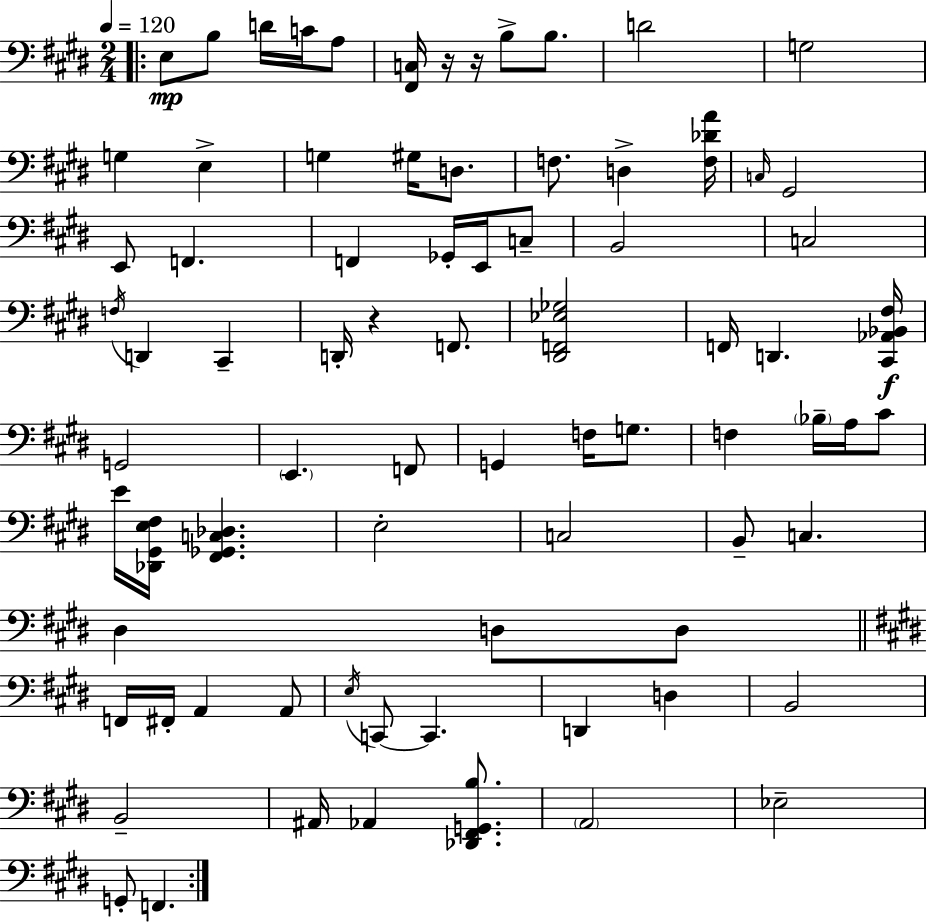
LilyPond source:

{
  \clef bass
  \numericTimeSignature
  \time 2/4
  \key e \major
  \tempo 4 = 120
  \repeat volta 2 { \bar ".|:" e8\mp b8 d'16 c'16 a8 | <fis, c>16 r16 r16 b8-> b8. | d'2 | g2 | \break g4 e4-> | g4 gis16 d8. | f8. d4-> <f des' a'>16 | \grace { c16 } gis,2 | \break e,8 f,4. | f,4 ges,16-. e,16 c8-- | b,2 | c2 | \break \acciaccatura { f16 } d,4 cis,4-- | d,16-. r4 f,8. | <dis, f, ees ges>2 | f,16 d,4. <cis, aes, bes, fis>16\f | \break g,2 | \parenthesize e,4. f,8 | g,4 f16 g8. | f4 \parenthesize bes16-- a16 cis'8 | \break e'16 <des, gis, e fis>16 <fis, ges, c des>4. | e2-. | c2 | b,8-- c4. | \break dis4 d8 d8 | \bar "||" \break \key e \major f,16 fis,16-. a,4 a,8 | \acciaccatura { e16 } c,8~ c,4. | d,4 d4 | b,2 | \break b,2-- | ais,16 aes,4 <des, fis, g, b>8. | \parenthesize a,2 | ees2-- | \break g,8-. f,4. | }
}